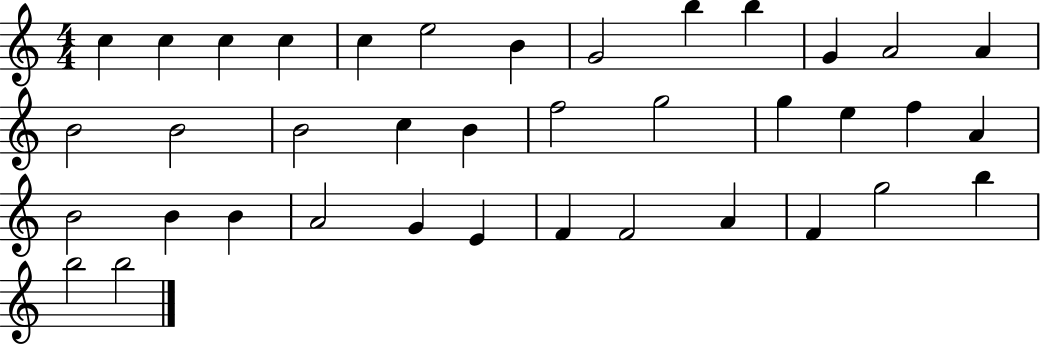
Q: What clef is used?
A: treble